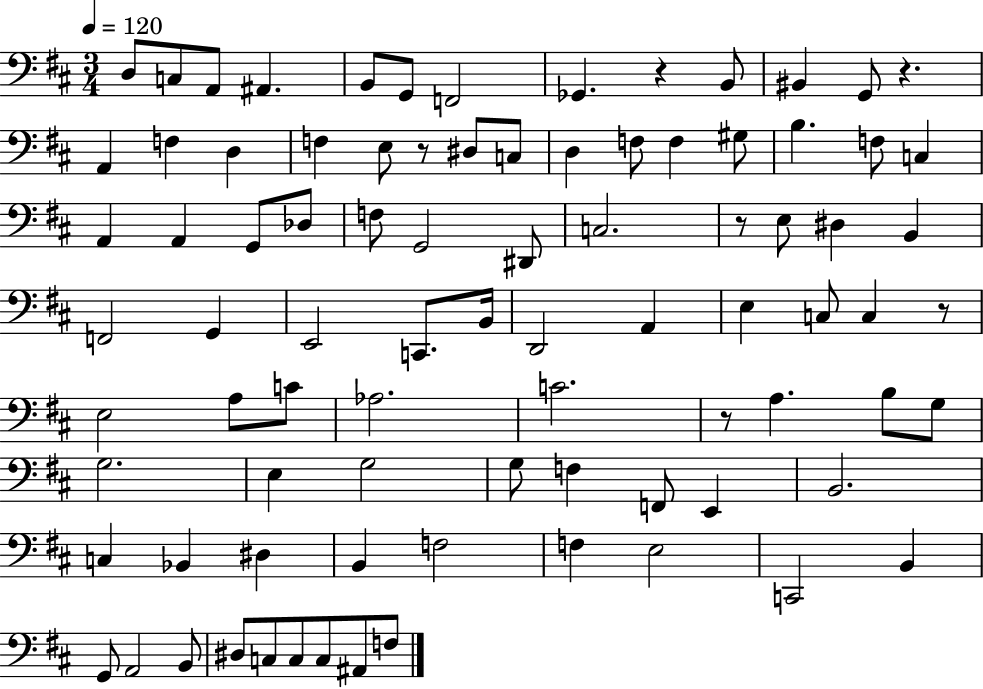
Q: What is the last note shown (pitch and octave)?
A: F3